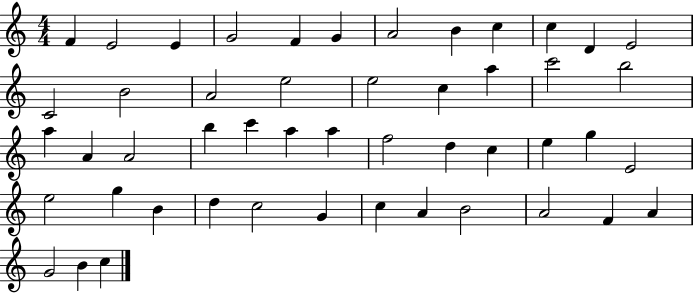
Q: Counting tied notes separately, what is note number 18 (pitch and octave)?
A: C5